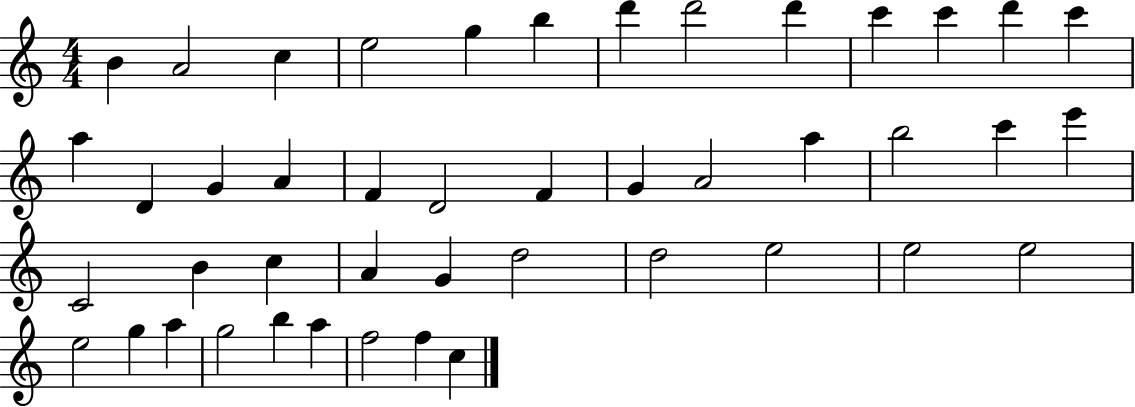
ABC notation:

X:1
T:
M:4/4
L:1/8
K:C
B2 A4 c2 | e4 g2 b2 | d'2 d'4 d'2 | c'2 c'2 d'2 c'2 |
a2 D2 G2 A2 | F2 D4 F2 | G2 A4 a2 | b4 c'2 e'2 |
C4 B2 c2 | A2 G2 d4 | d4 e4 | e4 e4 |
e4 g2 a2 | g4 b2 a2 | f4 f2 c2 |]